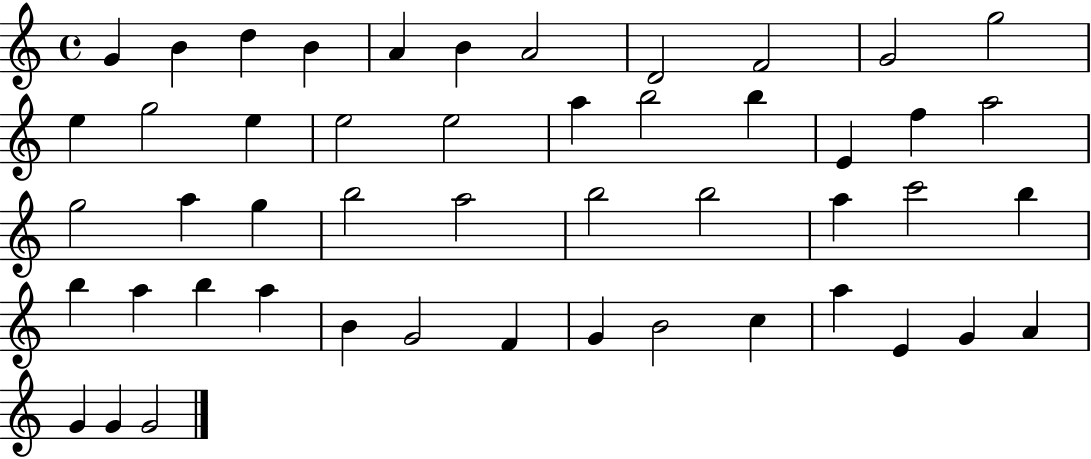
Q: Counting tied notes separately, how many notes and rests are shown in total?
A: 49